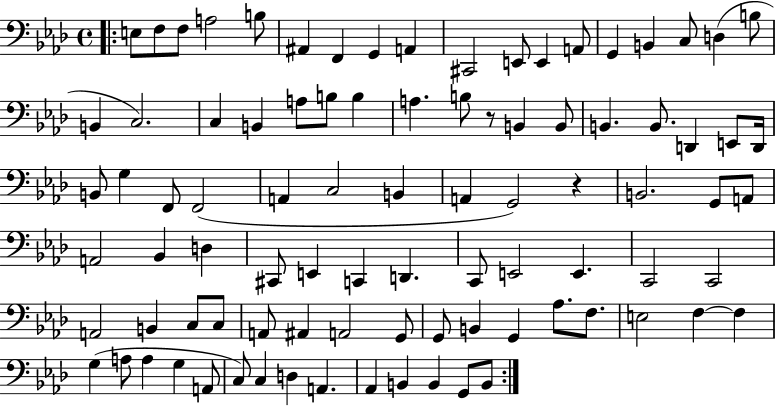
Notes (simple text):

E3/e F3/e F3/e A3/h B3/e A#2/q F2/q G2/q A2/q C#2/h E2/e E2/q A2/e G2/q B2/q C3/e D3/q B3/e B2/q C3/h. C3/q B2/q A3/e B3/e B3/q A3/q. B3/e R/e B2/q B2/e B2/q. B2/e. D2/q E2/e D2/s B2/e G3/q F2/e F2/h A2/q C3/h B2/q A2/q G2/h R/q B2/h. G2/e A2/e A2/h Bb2/q D3/q C#2/e E2/q C2/q D2/q. C2/e E2/h E2/q. C2/h C2/h A2/h B2/q C3/e C3/e A2/e A#2/q A2/h G2/e G2/e B2/q G2/q Ab3/e. F3/e. E3/h F3/q F3/q G3/q A3/e A3/q G3/q A2/e C3/e C3/q D3/q A2/q. Ab2/q B2/q B2/q G2/e B2/e